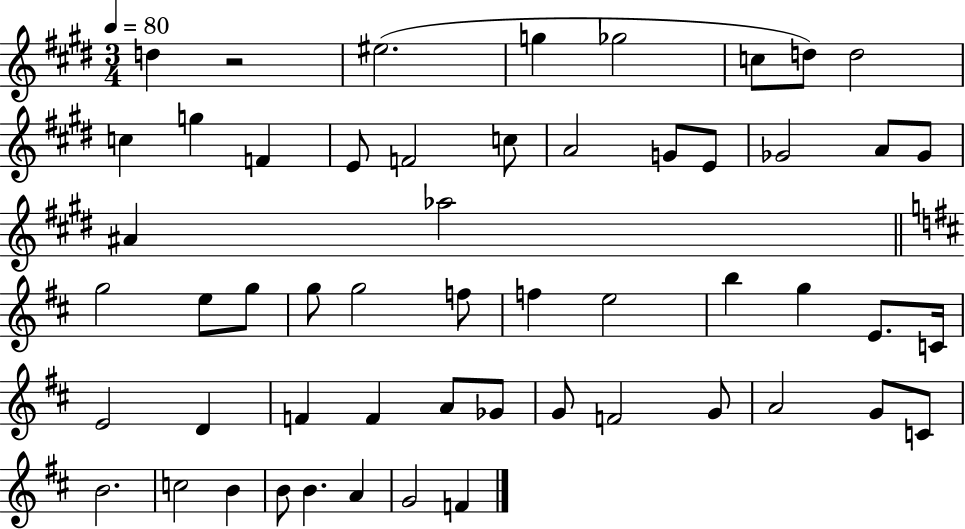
D5/q R/h E#5/h. G5/q Gb5/h C5/e D5/e D5/h C5/q G5/q F4/q E4/e F4/h C5/e A4/h G4/e E4/e Gb4/h A4/e Gb4/e A#4/q Ab5/h G5/h E5/e G5/e G5/e G5/h F5/e F5/q E5/h B5/q G5/q E4/e. C4/s E4/h D4/q F4/q F4/q A4/e Gb4/e G4/e F4/h G4/e A4/h G4/e C4/e B4/h. C5/h B4/q B4/e B4/q. A4/q G4/h F4/q